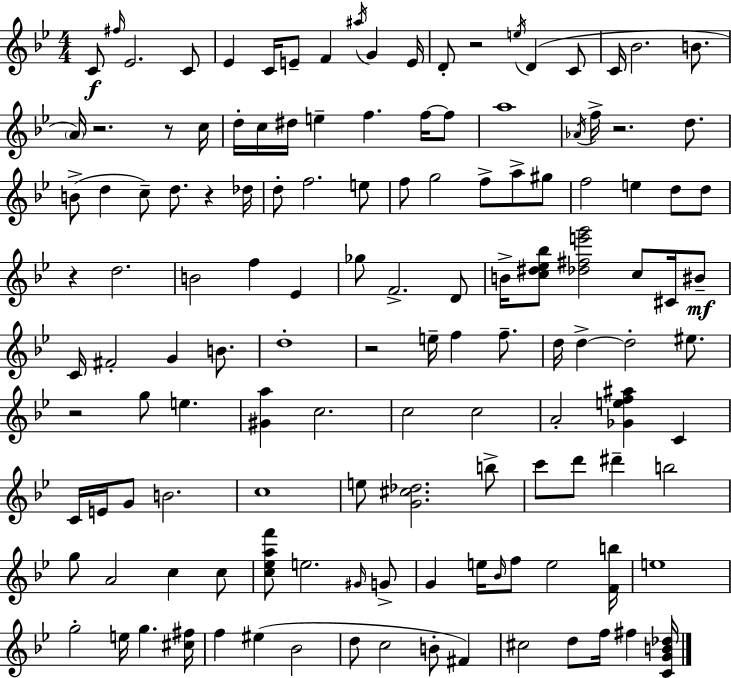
C4/e {F#5/s} Eb4/h. C4/e Eb4/q C4/s E4/e F4/q {A#5/s} G4/q E4/s D4/e R/h {E5/s} D4/q C4/e C4/s Bb4/h. B4/e. A4/s R/h. R/e C5/s D5/s C5/s D#5/s E5/q F5/q. F5/s F5/e A5/w {Ab4/s} F5/s R/h. D5/e. B4/e D5/q C5/e D5/e. R/q Db5/s D5/e F5/h. E5/e F5/e G5/h F5/e A5/e G#5/e F5/h E5/q D5/e D5/e R/q D5/h. B4/h F5/q Eb4/q Gb5/e F4/h. D4/e B4/s [C5,D#5,Eb5,Bb5]/e [Db5,F#5,E6,G6]/h C5/e C#4/s B#4/e C4/s F#4/h G4/q B4/e. D5/w R/h E5/s F5/q F5/e. D5/s D5/q D5/h E#5/e. R/h G5/e E5/q. [G#4,A5]/q C5/h. C5/h C5/h A4/h [Gb4,E5,F5,A#5]/q C4/q C4/s E4/s G4/e B4/h. C5/w E5/e [G4,C#5,Db5]/h. B5/e C6/e D6/e D#6/q B5/h G5/e A4/h C5/q C5/e [C5,Eb5,A5,F6]/e E5/h. {G#4/s} G4/e G4/q E5/s {Bb4/s} F5/e E5/h [F4,B5]/s E5/w G5/h E5/s G5/q. [C#5,F#5]/s F5/q E#5/q Bb4/h D5/e C5/h B4/e F#4/q C#5/h D5/e F5/s F#5/q [C4,G4,B4,Db5]/s